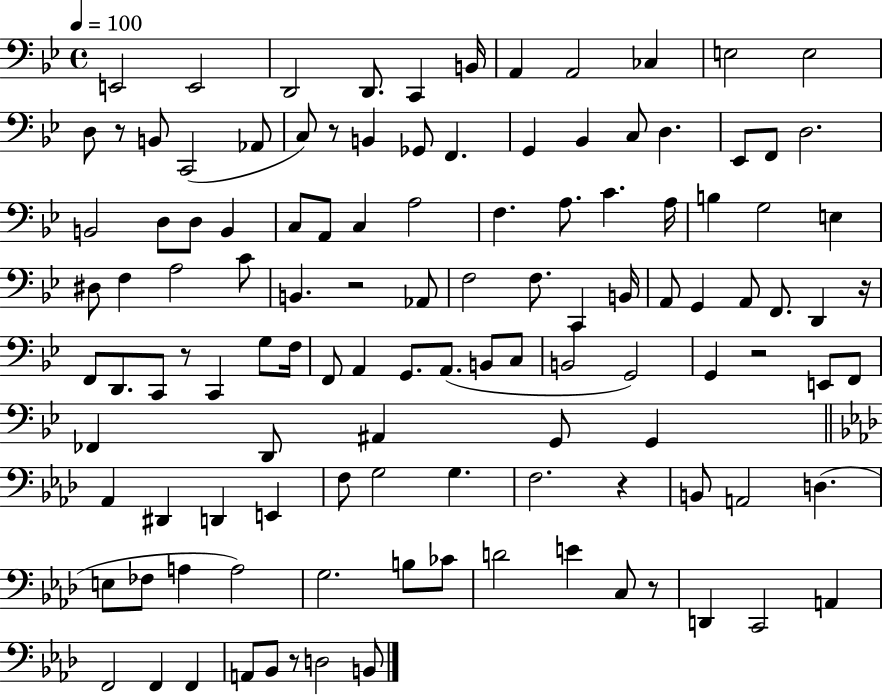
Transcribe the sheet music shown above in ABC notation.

X:1
T:
M:C
L:1/8
Q:1/4=100
K:Bb clef=bass
=E,,4 =E,,4 | D,,4 D,,3/2 C,,2 =B,,/2 | A,,2 A,,4 _C,2 | =E,4 =E,4 |
D, z =B,, (C,,4 _A,, | C,) z =B,,2 _G,, F,,3 | G,,2 B,,2 C, D,3 | E,, F,, D,6 |
=B,,4 D, D, =B,,2 | C, A,, C,2 A,4 | F,3 A,3/2 C3 A,/2 | =B,2 G,4 =E,2 |
^D, F,2 A,4 C | =B,,3 z4 _A,, | F,4 F,3/2 C,,2 =B,,/2 | A,, G,,2 A,, F,,3/2 D,,2 z/2 |
F,, D,,3/2 C,, z C,,2 G, F,/2 | F,, A,,2 G,,3/2 (A,,3/2 =B,, C, | =B,,4 G,,4) | G,,2 z4 =E,, F,, |
_F,,2 D,, ^A,,2 G,, G,,2 ||
K:Ab clef=bass
A,,2 ^D,,2 =D,,2 =E,,2 | F, G,4 G,3 | F,6 z2 | =B,, =A,,4 (=D,3 |
=E, _F, =A,2 =A,4) | G,6 =B, _C | =D4 =E2 C, z | =D,,2 C,,4 =A,,2 |
F,,4 F,,2 F,,2 | =A,, B,, z =D,4 =B,, |]